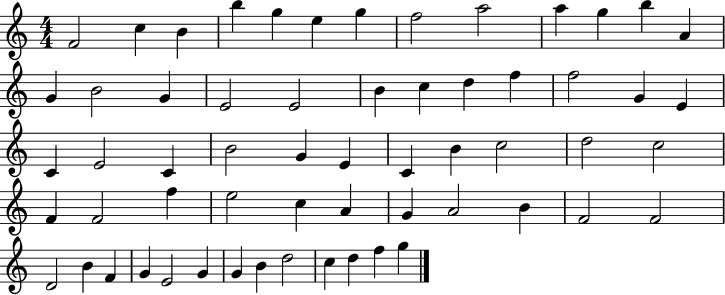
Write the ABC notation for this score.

X:1
T:
M:4/4
L:1/8
K:C
F4 c2 B2 | b2 g2 e2 g2 | f4 a4 | a2 g2 b2 A2 |
G2 B4 G2 | E4 E4 | B2 c2 d2 f2 | f4 G2 E2 |
C2 E4 C2 | B4 G2 E2 | C2 B2 c4 | d4 c4 |
F2 F4 f2 | e4 c2 A2 | G2 A4 B2 | F4 F4 |
D4 B2 F2 | G2 E4 G2 | G2 B2 d4 | c2 d2 f2 g2 |]